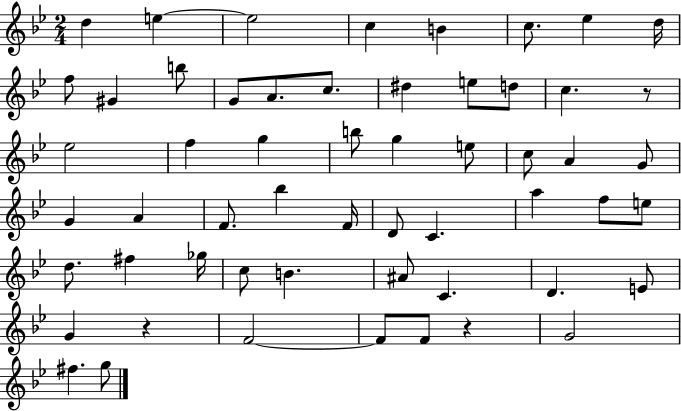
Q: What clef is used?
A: treble